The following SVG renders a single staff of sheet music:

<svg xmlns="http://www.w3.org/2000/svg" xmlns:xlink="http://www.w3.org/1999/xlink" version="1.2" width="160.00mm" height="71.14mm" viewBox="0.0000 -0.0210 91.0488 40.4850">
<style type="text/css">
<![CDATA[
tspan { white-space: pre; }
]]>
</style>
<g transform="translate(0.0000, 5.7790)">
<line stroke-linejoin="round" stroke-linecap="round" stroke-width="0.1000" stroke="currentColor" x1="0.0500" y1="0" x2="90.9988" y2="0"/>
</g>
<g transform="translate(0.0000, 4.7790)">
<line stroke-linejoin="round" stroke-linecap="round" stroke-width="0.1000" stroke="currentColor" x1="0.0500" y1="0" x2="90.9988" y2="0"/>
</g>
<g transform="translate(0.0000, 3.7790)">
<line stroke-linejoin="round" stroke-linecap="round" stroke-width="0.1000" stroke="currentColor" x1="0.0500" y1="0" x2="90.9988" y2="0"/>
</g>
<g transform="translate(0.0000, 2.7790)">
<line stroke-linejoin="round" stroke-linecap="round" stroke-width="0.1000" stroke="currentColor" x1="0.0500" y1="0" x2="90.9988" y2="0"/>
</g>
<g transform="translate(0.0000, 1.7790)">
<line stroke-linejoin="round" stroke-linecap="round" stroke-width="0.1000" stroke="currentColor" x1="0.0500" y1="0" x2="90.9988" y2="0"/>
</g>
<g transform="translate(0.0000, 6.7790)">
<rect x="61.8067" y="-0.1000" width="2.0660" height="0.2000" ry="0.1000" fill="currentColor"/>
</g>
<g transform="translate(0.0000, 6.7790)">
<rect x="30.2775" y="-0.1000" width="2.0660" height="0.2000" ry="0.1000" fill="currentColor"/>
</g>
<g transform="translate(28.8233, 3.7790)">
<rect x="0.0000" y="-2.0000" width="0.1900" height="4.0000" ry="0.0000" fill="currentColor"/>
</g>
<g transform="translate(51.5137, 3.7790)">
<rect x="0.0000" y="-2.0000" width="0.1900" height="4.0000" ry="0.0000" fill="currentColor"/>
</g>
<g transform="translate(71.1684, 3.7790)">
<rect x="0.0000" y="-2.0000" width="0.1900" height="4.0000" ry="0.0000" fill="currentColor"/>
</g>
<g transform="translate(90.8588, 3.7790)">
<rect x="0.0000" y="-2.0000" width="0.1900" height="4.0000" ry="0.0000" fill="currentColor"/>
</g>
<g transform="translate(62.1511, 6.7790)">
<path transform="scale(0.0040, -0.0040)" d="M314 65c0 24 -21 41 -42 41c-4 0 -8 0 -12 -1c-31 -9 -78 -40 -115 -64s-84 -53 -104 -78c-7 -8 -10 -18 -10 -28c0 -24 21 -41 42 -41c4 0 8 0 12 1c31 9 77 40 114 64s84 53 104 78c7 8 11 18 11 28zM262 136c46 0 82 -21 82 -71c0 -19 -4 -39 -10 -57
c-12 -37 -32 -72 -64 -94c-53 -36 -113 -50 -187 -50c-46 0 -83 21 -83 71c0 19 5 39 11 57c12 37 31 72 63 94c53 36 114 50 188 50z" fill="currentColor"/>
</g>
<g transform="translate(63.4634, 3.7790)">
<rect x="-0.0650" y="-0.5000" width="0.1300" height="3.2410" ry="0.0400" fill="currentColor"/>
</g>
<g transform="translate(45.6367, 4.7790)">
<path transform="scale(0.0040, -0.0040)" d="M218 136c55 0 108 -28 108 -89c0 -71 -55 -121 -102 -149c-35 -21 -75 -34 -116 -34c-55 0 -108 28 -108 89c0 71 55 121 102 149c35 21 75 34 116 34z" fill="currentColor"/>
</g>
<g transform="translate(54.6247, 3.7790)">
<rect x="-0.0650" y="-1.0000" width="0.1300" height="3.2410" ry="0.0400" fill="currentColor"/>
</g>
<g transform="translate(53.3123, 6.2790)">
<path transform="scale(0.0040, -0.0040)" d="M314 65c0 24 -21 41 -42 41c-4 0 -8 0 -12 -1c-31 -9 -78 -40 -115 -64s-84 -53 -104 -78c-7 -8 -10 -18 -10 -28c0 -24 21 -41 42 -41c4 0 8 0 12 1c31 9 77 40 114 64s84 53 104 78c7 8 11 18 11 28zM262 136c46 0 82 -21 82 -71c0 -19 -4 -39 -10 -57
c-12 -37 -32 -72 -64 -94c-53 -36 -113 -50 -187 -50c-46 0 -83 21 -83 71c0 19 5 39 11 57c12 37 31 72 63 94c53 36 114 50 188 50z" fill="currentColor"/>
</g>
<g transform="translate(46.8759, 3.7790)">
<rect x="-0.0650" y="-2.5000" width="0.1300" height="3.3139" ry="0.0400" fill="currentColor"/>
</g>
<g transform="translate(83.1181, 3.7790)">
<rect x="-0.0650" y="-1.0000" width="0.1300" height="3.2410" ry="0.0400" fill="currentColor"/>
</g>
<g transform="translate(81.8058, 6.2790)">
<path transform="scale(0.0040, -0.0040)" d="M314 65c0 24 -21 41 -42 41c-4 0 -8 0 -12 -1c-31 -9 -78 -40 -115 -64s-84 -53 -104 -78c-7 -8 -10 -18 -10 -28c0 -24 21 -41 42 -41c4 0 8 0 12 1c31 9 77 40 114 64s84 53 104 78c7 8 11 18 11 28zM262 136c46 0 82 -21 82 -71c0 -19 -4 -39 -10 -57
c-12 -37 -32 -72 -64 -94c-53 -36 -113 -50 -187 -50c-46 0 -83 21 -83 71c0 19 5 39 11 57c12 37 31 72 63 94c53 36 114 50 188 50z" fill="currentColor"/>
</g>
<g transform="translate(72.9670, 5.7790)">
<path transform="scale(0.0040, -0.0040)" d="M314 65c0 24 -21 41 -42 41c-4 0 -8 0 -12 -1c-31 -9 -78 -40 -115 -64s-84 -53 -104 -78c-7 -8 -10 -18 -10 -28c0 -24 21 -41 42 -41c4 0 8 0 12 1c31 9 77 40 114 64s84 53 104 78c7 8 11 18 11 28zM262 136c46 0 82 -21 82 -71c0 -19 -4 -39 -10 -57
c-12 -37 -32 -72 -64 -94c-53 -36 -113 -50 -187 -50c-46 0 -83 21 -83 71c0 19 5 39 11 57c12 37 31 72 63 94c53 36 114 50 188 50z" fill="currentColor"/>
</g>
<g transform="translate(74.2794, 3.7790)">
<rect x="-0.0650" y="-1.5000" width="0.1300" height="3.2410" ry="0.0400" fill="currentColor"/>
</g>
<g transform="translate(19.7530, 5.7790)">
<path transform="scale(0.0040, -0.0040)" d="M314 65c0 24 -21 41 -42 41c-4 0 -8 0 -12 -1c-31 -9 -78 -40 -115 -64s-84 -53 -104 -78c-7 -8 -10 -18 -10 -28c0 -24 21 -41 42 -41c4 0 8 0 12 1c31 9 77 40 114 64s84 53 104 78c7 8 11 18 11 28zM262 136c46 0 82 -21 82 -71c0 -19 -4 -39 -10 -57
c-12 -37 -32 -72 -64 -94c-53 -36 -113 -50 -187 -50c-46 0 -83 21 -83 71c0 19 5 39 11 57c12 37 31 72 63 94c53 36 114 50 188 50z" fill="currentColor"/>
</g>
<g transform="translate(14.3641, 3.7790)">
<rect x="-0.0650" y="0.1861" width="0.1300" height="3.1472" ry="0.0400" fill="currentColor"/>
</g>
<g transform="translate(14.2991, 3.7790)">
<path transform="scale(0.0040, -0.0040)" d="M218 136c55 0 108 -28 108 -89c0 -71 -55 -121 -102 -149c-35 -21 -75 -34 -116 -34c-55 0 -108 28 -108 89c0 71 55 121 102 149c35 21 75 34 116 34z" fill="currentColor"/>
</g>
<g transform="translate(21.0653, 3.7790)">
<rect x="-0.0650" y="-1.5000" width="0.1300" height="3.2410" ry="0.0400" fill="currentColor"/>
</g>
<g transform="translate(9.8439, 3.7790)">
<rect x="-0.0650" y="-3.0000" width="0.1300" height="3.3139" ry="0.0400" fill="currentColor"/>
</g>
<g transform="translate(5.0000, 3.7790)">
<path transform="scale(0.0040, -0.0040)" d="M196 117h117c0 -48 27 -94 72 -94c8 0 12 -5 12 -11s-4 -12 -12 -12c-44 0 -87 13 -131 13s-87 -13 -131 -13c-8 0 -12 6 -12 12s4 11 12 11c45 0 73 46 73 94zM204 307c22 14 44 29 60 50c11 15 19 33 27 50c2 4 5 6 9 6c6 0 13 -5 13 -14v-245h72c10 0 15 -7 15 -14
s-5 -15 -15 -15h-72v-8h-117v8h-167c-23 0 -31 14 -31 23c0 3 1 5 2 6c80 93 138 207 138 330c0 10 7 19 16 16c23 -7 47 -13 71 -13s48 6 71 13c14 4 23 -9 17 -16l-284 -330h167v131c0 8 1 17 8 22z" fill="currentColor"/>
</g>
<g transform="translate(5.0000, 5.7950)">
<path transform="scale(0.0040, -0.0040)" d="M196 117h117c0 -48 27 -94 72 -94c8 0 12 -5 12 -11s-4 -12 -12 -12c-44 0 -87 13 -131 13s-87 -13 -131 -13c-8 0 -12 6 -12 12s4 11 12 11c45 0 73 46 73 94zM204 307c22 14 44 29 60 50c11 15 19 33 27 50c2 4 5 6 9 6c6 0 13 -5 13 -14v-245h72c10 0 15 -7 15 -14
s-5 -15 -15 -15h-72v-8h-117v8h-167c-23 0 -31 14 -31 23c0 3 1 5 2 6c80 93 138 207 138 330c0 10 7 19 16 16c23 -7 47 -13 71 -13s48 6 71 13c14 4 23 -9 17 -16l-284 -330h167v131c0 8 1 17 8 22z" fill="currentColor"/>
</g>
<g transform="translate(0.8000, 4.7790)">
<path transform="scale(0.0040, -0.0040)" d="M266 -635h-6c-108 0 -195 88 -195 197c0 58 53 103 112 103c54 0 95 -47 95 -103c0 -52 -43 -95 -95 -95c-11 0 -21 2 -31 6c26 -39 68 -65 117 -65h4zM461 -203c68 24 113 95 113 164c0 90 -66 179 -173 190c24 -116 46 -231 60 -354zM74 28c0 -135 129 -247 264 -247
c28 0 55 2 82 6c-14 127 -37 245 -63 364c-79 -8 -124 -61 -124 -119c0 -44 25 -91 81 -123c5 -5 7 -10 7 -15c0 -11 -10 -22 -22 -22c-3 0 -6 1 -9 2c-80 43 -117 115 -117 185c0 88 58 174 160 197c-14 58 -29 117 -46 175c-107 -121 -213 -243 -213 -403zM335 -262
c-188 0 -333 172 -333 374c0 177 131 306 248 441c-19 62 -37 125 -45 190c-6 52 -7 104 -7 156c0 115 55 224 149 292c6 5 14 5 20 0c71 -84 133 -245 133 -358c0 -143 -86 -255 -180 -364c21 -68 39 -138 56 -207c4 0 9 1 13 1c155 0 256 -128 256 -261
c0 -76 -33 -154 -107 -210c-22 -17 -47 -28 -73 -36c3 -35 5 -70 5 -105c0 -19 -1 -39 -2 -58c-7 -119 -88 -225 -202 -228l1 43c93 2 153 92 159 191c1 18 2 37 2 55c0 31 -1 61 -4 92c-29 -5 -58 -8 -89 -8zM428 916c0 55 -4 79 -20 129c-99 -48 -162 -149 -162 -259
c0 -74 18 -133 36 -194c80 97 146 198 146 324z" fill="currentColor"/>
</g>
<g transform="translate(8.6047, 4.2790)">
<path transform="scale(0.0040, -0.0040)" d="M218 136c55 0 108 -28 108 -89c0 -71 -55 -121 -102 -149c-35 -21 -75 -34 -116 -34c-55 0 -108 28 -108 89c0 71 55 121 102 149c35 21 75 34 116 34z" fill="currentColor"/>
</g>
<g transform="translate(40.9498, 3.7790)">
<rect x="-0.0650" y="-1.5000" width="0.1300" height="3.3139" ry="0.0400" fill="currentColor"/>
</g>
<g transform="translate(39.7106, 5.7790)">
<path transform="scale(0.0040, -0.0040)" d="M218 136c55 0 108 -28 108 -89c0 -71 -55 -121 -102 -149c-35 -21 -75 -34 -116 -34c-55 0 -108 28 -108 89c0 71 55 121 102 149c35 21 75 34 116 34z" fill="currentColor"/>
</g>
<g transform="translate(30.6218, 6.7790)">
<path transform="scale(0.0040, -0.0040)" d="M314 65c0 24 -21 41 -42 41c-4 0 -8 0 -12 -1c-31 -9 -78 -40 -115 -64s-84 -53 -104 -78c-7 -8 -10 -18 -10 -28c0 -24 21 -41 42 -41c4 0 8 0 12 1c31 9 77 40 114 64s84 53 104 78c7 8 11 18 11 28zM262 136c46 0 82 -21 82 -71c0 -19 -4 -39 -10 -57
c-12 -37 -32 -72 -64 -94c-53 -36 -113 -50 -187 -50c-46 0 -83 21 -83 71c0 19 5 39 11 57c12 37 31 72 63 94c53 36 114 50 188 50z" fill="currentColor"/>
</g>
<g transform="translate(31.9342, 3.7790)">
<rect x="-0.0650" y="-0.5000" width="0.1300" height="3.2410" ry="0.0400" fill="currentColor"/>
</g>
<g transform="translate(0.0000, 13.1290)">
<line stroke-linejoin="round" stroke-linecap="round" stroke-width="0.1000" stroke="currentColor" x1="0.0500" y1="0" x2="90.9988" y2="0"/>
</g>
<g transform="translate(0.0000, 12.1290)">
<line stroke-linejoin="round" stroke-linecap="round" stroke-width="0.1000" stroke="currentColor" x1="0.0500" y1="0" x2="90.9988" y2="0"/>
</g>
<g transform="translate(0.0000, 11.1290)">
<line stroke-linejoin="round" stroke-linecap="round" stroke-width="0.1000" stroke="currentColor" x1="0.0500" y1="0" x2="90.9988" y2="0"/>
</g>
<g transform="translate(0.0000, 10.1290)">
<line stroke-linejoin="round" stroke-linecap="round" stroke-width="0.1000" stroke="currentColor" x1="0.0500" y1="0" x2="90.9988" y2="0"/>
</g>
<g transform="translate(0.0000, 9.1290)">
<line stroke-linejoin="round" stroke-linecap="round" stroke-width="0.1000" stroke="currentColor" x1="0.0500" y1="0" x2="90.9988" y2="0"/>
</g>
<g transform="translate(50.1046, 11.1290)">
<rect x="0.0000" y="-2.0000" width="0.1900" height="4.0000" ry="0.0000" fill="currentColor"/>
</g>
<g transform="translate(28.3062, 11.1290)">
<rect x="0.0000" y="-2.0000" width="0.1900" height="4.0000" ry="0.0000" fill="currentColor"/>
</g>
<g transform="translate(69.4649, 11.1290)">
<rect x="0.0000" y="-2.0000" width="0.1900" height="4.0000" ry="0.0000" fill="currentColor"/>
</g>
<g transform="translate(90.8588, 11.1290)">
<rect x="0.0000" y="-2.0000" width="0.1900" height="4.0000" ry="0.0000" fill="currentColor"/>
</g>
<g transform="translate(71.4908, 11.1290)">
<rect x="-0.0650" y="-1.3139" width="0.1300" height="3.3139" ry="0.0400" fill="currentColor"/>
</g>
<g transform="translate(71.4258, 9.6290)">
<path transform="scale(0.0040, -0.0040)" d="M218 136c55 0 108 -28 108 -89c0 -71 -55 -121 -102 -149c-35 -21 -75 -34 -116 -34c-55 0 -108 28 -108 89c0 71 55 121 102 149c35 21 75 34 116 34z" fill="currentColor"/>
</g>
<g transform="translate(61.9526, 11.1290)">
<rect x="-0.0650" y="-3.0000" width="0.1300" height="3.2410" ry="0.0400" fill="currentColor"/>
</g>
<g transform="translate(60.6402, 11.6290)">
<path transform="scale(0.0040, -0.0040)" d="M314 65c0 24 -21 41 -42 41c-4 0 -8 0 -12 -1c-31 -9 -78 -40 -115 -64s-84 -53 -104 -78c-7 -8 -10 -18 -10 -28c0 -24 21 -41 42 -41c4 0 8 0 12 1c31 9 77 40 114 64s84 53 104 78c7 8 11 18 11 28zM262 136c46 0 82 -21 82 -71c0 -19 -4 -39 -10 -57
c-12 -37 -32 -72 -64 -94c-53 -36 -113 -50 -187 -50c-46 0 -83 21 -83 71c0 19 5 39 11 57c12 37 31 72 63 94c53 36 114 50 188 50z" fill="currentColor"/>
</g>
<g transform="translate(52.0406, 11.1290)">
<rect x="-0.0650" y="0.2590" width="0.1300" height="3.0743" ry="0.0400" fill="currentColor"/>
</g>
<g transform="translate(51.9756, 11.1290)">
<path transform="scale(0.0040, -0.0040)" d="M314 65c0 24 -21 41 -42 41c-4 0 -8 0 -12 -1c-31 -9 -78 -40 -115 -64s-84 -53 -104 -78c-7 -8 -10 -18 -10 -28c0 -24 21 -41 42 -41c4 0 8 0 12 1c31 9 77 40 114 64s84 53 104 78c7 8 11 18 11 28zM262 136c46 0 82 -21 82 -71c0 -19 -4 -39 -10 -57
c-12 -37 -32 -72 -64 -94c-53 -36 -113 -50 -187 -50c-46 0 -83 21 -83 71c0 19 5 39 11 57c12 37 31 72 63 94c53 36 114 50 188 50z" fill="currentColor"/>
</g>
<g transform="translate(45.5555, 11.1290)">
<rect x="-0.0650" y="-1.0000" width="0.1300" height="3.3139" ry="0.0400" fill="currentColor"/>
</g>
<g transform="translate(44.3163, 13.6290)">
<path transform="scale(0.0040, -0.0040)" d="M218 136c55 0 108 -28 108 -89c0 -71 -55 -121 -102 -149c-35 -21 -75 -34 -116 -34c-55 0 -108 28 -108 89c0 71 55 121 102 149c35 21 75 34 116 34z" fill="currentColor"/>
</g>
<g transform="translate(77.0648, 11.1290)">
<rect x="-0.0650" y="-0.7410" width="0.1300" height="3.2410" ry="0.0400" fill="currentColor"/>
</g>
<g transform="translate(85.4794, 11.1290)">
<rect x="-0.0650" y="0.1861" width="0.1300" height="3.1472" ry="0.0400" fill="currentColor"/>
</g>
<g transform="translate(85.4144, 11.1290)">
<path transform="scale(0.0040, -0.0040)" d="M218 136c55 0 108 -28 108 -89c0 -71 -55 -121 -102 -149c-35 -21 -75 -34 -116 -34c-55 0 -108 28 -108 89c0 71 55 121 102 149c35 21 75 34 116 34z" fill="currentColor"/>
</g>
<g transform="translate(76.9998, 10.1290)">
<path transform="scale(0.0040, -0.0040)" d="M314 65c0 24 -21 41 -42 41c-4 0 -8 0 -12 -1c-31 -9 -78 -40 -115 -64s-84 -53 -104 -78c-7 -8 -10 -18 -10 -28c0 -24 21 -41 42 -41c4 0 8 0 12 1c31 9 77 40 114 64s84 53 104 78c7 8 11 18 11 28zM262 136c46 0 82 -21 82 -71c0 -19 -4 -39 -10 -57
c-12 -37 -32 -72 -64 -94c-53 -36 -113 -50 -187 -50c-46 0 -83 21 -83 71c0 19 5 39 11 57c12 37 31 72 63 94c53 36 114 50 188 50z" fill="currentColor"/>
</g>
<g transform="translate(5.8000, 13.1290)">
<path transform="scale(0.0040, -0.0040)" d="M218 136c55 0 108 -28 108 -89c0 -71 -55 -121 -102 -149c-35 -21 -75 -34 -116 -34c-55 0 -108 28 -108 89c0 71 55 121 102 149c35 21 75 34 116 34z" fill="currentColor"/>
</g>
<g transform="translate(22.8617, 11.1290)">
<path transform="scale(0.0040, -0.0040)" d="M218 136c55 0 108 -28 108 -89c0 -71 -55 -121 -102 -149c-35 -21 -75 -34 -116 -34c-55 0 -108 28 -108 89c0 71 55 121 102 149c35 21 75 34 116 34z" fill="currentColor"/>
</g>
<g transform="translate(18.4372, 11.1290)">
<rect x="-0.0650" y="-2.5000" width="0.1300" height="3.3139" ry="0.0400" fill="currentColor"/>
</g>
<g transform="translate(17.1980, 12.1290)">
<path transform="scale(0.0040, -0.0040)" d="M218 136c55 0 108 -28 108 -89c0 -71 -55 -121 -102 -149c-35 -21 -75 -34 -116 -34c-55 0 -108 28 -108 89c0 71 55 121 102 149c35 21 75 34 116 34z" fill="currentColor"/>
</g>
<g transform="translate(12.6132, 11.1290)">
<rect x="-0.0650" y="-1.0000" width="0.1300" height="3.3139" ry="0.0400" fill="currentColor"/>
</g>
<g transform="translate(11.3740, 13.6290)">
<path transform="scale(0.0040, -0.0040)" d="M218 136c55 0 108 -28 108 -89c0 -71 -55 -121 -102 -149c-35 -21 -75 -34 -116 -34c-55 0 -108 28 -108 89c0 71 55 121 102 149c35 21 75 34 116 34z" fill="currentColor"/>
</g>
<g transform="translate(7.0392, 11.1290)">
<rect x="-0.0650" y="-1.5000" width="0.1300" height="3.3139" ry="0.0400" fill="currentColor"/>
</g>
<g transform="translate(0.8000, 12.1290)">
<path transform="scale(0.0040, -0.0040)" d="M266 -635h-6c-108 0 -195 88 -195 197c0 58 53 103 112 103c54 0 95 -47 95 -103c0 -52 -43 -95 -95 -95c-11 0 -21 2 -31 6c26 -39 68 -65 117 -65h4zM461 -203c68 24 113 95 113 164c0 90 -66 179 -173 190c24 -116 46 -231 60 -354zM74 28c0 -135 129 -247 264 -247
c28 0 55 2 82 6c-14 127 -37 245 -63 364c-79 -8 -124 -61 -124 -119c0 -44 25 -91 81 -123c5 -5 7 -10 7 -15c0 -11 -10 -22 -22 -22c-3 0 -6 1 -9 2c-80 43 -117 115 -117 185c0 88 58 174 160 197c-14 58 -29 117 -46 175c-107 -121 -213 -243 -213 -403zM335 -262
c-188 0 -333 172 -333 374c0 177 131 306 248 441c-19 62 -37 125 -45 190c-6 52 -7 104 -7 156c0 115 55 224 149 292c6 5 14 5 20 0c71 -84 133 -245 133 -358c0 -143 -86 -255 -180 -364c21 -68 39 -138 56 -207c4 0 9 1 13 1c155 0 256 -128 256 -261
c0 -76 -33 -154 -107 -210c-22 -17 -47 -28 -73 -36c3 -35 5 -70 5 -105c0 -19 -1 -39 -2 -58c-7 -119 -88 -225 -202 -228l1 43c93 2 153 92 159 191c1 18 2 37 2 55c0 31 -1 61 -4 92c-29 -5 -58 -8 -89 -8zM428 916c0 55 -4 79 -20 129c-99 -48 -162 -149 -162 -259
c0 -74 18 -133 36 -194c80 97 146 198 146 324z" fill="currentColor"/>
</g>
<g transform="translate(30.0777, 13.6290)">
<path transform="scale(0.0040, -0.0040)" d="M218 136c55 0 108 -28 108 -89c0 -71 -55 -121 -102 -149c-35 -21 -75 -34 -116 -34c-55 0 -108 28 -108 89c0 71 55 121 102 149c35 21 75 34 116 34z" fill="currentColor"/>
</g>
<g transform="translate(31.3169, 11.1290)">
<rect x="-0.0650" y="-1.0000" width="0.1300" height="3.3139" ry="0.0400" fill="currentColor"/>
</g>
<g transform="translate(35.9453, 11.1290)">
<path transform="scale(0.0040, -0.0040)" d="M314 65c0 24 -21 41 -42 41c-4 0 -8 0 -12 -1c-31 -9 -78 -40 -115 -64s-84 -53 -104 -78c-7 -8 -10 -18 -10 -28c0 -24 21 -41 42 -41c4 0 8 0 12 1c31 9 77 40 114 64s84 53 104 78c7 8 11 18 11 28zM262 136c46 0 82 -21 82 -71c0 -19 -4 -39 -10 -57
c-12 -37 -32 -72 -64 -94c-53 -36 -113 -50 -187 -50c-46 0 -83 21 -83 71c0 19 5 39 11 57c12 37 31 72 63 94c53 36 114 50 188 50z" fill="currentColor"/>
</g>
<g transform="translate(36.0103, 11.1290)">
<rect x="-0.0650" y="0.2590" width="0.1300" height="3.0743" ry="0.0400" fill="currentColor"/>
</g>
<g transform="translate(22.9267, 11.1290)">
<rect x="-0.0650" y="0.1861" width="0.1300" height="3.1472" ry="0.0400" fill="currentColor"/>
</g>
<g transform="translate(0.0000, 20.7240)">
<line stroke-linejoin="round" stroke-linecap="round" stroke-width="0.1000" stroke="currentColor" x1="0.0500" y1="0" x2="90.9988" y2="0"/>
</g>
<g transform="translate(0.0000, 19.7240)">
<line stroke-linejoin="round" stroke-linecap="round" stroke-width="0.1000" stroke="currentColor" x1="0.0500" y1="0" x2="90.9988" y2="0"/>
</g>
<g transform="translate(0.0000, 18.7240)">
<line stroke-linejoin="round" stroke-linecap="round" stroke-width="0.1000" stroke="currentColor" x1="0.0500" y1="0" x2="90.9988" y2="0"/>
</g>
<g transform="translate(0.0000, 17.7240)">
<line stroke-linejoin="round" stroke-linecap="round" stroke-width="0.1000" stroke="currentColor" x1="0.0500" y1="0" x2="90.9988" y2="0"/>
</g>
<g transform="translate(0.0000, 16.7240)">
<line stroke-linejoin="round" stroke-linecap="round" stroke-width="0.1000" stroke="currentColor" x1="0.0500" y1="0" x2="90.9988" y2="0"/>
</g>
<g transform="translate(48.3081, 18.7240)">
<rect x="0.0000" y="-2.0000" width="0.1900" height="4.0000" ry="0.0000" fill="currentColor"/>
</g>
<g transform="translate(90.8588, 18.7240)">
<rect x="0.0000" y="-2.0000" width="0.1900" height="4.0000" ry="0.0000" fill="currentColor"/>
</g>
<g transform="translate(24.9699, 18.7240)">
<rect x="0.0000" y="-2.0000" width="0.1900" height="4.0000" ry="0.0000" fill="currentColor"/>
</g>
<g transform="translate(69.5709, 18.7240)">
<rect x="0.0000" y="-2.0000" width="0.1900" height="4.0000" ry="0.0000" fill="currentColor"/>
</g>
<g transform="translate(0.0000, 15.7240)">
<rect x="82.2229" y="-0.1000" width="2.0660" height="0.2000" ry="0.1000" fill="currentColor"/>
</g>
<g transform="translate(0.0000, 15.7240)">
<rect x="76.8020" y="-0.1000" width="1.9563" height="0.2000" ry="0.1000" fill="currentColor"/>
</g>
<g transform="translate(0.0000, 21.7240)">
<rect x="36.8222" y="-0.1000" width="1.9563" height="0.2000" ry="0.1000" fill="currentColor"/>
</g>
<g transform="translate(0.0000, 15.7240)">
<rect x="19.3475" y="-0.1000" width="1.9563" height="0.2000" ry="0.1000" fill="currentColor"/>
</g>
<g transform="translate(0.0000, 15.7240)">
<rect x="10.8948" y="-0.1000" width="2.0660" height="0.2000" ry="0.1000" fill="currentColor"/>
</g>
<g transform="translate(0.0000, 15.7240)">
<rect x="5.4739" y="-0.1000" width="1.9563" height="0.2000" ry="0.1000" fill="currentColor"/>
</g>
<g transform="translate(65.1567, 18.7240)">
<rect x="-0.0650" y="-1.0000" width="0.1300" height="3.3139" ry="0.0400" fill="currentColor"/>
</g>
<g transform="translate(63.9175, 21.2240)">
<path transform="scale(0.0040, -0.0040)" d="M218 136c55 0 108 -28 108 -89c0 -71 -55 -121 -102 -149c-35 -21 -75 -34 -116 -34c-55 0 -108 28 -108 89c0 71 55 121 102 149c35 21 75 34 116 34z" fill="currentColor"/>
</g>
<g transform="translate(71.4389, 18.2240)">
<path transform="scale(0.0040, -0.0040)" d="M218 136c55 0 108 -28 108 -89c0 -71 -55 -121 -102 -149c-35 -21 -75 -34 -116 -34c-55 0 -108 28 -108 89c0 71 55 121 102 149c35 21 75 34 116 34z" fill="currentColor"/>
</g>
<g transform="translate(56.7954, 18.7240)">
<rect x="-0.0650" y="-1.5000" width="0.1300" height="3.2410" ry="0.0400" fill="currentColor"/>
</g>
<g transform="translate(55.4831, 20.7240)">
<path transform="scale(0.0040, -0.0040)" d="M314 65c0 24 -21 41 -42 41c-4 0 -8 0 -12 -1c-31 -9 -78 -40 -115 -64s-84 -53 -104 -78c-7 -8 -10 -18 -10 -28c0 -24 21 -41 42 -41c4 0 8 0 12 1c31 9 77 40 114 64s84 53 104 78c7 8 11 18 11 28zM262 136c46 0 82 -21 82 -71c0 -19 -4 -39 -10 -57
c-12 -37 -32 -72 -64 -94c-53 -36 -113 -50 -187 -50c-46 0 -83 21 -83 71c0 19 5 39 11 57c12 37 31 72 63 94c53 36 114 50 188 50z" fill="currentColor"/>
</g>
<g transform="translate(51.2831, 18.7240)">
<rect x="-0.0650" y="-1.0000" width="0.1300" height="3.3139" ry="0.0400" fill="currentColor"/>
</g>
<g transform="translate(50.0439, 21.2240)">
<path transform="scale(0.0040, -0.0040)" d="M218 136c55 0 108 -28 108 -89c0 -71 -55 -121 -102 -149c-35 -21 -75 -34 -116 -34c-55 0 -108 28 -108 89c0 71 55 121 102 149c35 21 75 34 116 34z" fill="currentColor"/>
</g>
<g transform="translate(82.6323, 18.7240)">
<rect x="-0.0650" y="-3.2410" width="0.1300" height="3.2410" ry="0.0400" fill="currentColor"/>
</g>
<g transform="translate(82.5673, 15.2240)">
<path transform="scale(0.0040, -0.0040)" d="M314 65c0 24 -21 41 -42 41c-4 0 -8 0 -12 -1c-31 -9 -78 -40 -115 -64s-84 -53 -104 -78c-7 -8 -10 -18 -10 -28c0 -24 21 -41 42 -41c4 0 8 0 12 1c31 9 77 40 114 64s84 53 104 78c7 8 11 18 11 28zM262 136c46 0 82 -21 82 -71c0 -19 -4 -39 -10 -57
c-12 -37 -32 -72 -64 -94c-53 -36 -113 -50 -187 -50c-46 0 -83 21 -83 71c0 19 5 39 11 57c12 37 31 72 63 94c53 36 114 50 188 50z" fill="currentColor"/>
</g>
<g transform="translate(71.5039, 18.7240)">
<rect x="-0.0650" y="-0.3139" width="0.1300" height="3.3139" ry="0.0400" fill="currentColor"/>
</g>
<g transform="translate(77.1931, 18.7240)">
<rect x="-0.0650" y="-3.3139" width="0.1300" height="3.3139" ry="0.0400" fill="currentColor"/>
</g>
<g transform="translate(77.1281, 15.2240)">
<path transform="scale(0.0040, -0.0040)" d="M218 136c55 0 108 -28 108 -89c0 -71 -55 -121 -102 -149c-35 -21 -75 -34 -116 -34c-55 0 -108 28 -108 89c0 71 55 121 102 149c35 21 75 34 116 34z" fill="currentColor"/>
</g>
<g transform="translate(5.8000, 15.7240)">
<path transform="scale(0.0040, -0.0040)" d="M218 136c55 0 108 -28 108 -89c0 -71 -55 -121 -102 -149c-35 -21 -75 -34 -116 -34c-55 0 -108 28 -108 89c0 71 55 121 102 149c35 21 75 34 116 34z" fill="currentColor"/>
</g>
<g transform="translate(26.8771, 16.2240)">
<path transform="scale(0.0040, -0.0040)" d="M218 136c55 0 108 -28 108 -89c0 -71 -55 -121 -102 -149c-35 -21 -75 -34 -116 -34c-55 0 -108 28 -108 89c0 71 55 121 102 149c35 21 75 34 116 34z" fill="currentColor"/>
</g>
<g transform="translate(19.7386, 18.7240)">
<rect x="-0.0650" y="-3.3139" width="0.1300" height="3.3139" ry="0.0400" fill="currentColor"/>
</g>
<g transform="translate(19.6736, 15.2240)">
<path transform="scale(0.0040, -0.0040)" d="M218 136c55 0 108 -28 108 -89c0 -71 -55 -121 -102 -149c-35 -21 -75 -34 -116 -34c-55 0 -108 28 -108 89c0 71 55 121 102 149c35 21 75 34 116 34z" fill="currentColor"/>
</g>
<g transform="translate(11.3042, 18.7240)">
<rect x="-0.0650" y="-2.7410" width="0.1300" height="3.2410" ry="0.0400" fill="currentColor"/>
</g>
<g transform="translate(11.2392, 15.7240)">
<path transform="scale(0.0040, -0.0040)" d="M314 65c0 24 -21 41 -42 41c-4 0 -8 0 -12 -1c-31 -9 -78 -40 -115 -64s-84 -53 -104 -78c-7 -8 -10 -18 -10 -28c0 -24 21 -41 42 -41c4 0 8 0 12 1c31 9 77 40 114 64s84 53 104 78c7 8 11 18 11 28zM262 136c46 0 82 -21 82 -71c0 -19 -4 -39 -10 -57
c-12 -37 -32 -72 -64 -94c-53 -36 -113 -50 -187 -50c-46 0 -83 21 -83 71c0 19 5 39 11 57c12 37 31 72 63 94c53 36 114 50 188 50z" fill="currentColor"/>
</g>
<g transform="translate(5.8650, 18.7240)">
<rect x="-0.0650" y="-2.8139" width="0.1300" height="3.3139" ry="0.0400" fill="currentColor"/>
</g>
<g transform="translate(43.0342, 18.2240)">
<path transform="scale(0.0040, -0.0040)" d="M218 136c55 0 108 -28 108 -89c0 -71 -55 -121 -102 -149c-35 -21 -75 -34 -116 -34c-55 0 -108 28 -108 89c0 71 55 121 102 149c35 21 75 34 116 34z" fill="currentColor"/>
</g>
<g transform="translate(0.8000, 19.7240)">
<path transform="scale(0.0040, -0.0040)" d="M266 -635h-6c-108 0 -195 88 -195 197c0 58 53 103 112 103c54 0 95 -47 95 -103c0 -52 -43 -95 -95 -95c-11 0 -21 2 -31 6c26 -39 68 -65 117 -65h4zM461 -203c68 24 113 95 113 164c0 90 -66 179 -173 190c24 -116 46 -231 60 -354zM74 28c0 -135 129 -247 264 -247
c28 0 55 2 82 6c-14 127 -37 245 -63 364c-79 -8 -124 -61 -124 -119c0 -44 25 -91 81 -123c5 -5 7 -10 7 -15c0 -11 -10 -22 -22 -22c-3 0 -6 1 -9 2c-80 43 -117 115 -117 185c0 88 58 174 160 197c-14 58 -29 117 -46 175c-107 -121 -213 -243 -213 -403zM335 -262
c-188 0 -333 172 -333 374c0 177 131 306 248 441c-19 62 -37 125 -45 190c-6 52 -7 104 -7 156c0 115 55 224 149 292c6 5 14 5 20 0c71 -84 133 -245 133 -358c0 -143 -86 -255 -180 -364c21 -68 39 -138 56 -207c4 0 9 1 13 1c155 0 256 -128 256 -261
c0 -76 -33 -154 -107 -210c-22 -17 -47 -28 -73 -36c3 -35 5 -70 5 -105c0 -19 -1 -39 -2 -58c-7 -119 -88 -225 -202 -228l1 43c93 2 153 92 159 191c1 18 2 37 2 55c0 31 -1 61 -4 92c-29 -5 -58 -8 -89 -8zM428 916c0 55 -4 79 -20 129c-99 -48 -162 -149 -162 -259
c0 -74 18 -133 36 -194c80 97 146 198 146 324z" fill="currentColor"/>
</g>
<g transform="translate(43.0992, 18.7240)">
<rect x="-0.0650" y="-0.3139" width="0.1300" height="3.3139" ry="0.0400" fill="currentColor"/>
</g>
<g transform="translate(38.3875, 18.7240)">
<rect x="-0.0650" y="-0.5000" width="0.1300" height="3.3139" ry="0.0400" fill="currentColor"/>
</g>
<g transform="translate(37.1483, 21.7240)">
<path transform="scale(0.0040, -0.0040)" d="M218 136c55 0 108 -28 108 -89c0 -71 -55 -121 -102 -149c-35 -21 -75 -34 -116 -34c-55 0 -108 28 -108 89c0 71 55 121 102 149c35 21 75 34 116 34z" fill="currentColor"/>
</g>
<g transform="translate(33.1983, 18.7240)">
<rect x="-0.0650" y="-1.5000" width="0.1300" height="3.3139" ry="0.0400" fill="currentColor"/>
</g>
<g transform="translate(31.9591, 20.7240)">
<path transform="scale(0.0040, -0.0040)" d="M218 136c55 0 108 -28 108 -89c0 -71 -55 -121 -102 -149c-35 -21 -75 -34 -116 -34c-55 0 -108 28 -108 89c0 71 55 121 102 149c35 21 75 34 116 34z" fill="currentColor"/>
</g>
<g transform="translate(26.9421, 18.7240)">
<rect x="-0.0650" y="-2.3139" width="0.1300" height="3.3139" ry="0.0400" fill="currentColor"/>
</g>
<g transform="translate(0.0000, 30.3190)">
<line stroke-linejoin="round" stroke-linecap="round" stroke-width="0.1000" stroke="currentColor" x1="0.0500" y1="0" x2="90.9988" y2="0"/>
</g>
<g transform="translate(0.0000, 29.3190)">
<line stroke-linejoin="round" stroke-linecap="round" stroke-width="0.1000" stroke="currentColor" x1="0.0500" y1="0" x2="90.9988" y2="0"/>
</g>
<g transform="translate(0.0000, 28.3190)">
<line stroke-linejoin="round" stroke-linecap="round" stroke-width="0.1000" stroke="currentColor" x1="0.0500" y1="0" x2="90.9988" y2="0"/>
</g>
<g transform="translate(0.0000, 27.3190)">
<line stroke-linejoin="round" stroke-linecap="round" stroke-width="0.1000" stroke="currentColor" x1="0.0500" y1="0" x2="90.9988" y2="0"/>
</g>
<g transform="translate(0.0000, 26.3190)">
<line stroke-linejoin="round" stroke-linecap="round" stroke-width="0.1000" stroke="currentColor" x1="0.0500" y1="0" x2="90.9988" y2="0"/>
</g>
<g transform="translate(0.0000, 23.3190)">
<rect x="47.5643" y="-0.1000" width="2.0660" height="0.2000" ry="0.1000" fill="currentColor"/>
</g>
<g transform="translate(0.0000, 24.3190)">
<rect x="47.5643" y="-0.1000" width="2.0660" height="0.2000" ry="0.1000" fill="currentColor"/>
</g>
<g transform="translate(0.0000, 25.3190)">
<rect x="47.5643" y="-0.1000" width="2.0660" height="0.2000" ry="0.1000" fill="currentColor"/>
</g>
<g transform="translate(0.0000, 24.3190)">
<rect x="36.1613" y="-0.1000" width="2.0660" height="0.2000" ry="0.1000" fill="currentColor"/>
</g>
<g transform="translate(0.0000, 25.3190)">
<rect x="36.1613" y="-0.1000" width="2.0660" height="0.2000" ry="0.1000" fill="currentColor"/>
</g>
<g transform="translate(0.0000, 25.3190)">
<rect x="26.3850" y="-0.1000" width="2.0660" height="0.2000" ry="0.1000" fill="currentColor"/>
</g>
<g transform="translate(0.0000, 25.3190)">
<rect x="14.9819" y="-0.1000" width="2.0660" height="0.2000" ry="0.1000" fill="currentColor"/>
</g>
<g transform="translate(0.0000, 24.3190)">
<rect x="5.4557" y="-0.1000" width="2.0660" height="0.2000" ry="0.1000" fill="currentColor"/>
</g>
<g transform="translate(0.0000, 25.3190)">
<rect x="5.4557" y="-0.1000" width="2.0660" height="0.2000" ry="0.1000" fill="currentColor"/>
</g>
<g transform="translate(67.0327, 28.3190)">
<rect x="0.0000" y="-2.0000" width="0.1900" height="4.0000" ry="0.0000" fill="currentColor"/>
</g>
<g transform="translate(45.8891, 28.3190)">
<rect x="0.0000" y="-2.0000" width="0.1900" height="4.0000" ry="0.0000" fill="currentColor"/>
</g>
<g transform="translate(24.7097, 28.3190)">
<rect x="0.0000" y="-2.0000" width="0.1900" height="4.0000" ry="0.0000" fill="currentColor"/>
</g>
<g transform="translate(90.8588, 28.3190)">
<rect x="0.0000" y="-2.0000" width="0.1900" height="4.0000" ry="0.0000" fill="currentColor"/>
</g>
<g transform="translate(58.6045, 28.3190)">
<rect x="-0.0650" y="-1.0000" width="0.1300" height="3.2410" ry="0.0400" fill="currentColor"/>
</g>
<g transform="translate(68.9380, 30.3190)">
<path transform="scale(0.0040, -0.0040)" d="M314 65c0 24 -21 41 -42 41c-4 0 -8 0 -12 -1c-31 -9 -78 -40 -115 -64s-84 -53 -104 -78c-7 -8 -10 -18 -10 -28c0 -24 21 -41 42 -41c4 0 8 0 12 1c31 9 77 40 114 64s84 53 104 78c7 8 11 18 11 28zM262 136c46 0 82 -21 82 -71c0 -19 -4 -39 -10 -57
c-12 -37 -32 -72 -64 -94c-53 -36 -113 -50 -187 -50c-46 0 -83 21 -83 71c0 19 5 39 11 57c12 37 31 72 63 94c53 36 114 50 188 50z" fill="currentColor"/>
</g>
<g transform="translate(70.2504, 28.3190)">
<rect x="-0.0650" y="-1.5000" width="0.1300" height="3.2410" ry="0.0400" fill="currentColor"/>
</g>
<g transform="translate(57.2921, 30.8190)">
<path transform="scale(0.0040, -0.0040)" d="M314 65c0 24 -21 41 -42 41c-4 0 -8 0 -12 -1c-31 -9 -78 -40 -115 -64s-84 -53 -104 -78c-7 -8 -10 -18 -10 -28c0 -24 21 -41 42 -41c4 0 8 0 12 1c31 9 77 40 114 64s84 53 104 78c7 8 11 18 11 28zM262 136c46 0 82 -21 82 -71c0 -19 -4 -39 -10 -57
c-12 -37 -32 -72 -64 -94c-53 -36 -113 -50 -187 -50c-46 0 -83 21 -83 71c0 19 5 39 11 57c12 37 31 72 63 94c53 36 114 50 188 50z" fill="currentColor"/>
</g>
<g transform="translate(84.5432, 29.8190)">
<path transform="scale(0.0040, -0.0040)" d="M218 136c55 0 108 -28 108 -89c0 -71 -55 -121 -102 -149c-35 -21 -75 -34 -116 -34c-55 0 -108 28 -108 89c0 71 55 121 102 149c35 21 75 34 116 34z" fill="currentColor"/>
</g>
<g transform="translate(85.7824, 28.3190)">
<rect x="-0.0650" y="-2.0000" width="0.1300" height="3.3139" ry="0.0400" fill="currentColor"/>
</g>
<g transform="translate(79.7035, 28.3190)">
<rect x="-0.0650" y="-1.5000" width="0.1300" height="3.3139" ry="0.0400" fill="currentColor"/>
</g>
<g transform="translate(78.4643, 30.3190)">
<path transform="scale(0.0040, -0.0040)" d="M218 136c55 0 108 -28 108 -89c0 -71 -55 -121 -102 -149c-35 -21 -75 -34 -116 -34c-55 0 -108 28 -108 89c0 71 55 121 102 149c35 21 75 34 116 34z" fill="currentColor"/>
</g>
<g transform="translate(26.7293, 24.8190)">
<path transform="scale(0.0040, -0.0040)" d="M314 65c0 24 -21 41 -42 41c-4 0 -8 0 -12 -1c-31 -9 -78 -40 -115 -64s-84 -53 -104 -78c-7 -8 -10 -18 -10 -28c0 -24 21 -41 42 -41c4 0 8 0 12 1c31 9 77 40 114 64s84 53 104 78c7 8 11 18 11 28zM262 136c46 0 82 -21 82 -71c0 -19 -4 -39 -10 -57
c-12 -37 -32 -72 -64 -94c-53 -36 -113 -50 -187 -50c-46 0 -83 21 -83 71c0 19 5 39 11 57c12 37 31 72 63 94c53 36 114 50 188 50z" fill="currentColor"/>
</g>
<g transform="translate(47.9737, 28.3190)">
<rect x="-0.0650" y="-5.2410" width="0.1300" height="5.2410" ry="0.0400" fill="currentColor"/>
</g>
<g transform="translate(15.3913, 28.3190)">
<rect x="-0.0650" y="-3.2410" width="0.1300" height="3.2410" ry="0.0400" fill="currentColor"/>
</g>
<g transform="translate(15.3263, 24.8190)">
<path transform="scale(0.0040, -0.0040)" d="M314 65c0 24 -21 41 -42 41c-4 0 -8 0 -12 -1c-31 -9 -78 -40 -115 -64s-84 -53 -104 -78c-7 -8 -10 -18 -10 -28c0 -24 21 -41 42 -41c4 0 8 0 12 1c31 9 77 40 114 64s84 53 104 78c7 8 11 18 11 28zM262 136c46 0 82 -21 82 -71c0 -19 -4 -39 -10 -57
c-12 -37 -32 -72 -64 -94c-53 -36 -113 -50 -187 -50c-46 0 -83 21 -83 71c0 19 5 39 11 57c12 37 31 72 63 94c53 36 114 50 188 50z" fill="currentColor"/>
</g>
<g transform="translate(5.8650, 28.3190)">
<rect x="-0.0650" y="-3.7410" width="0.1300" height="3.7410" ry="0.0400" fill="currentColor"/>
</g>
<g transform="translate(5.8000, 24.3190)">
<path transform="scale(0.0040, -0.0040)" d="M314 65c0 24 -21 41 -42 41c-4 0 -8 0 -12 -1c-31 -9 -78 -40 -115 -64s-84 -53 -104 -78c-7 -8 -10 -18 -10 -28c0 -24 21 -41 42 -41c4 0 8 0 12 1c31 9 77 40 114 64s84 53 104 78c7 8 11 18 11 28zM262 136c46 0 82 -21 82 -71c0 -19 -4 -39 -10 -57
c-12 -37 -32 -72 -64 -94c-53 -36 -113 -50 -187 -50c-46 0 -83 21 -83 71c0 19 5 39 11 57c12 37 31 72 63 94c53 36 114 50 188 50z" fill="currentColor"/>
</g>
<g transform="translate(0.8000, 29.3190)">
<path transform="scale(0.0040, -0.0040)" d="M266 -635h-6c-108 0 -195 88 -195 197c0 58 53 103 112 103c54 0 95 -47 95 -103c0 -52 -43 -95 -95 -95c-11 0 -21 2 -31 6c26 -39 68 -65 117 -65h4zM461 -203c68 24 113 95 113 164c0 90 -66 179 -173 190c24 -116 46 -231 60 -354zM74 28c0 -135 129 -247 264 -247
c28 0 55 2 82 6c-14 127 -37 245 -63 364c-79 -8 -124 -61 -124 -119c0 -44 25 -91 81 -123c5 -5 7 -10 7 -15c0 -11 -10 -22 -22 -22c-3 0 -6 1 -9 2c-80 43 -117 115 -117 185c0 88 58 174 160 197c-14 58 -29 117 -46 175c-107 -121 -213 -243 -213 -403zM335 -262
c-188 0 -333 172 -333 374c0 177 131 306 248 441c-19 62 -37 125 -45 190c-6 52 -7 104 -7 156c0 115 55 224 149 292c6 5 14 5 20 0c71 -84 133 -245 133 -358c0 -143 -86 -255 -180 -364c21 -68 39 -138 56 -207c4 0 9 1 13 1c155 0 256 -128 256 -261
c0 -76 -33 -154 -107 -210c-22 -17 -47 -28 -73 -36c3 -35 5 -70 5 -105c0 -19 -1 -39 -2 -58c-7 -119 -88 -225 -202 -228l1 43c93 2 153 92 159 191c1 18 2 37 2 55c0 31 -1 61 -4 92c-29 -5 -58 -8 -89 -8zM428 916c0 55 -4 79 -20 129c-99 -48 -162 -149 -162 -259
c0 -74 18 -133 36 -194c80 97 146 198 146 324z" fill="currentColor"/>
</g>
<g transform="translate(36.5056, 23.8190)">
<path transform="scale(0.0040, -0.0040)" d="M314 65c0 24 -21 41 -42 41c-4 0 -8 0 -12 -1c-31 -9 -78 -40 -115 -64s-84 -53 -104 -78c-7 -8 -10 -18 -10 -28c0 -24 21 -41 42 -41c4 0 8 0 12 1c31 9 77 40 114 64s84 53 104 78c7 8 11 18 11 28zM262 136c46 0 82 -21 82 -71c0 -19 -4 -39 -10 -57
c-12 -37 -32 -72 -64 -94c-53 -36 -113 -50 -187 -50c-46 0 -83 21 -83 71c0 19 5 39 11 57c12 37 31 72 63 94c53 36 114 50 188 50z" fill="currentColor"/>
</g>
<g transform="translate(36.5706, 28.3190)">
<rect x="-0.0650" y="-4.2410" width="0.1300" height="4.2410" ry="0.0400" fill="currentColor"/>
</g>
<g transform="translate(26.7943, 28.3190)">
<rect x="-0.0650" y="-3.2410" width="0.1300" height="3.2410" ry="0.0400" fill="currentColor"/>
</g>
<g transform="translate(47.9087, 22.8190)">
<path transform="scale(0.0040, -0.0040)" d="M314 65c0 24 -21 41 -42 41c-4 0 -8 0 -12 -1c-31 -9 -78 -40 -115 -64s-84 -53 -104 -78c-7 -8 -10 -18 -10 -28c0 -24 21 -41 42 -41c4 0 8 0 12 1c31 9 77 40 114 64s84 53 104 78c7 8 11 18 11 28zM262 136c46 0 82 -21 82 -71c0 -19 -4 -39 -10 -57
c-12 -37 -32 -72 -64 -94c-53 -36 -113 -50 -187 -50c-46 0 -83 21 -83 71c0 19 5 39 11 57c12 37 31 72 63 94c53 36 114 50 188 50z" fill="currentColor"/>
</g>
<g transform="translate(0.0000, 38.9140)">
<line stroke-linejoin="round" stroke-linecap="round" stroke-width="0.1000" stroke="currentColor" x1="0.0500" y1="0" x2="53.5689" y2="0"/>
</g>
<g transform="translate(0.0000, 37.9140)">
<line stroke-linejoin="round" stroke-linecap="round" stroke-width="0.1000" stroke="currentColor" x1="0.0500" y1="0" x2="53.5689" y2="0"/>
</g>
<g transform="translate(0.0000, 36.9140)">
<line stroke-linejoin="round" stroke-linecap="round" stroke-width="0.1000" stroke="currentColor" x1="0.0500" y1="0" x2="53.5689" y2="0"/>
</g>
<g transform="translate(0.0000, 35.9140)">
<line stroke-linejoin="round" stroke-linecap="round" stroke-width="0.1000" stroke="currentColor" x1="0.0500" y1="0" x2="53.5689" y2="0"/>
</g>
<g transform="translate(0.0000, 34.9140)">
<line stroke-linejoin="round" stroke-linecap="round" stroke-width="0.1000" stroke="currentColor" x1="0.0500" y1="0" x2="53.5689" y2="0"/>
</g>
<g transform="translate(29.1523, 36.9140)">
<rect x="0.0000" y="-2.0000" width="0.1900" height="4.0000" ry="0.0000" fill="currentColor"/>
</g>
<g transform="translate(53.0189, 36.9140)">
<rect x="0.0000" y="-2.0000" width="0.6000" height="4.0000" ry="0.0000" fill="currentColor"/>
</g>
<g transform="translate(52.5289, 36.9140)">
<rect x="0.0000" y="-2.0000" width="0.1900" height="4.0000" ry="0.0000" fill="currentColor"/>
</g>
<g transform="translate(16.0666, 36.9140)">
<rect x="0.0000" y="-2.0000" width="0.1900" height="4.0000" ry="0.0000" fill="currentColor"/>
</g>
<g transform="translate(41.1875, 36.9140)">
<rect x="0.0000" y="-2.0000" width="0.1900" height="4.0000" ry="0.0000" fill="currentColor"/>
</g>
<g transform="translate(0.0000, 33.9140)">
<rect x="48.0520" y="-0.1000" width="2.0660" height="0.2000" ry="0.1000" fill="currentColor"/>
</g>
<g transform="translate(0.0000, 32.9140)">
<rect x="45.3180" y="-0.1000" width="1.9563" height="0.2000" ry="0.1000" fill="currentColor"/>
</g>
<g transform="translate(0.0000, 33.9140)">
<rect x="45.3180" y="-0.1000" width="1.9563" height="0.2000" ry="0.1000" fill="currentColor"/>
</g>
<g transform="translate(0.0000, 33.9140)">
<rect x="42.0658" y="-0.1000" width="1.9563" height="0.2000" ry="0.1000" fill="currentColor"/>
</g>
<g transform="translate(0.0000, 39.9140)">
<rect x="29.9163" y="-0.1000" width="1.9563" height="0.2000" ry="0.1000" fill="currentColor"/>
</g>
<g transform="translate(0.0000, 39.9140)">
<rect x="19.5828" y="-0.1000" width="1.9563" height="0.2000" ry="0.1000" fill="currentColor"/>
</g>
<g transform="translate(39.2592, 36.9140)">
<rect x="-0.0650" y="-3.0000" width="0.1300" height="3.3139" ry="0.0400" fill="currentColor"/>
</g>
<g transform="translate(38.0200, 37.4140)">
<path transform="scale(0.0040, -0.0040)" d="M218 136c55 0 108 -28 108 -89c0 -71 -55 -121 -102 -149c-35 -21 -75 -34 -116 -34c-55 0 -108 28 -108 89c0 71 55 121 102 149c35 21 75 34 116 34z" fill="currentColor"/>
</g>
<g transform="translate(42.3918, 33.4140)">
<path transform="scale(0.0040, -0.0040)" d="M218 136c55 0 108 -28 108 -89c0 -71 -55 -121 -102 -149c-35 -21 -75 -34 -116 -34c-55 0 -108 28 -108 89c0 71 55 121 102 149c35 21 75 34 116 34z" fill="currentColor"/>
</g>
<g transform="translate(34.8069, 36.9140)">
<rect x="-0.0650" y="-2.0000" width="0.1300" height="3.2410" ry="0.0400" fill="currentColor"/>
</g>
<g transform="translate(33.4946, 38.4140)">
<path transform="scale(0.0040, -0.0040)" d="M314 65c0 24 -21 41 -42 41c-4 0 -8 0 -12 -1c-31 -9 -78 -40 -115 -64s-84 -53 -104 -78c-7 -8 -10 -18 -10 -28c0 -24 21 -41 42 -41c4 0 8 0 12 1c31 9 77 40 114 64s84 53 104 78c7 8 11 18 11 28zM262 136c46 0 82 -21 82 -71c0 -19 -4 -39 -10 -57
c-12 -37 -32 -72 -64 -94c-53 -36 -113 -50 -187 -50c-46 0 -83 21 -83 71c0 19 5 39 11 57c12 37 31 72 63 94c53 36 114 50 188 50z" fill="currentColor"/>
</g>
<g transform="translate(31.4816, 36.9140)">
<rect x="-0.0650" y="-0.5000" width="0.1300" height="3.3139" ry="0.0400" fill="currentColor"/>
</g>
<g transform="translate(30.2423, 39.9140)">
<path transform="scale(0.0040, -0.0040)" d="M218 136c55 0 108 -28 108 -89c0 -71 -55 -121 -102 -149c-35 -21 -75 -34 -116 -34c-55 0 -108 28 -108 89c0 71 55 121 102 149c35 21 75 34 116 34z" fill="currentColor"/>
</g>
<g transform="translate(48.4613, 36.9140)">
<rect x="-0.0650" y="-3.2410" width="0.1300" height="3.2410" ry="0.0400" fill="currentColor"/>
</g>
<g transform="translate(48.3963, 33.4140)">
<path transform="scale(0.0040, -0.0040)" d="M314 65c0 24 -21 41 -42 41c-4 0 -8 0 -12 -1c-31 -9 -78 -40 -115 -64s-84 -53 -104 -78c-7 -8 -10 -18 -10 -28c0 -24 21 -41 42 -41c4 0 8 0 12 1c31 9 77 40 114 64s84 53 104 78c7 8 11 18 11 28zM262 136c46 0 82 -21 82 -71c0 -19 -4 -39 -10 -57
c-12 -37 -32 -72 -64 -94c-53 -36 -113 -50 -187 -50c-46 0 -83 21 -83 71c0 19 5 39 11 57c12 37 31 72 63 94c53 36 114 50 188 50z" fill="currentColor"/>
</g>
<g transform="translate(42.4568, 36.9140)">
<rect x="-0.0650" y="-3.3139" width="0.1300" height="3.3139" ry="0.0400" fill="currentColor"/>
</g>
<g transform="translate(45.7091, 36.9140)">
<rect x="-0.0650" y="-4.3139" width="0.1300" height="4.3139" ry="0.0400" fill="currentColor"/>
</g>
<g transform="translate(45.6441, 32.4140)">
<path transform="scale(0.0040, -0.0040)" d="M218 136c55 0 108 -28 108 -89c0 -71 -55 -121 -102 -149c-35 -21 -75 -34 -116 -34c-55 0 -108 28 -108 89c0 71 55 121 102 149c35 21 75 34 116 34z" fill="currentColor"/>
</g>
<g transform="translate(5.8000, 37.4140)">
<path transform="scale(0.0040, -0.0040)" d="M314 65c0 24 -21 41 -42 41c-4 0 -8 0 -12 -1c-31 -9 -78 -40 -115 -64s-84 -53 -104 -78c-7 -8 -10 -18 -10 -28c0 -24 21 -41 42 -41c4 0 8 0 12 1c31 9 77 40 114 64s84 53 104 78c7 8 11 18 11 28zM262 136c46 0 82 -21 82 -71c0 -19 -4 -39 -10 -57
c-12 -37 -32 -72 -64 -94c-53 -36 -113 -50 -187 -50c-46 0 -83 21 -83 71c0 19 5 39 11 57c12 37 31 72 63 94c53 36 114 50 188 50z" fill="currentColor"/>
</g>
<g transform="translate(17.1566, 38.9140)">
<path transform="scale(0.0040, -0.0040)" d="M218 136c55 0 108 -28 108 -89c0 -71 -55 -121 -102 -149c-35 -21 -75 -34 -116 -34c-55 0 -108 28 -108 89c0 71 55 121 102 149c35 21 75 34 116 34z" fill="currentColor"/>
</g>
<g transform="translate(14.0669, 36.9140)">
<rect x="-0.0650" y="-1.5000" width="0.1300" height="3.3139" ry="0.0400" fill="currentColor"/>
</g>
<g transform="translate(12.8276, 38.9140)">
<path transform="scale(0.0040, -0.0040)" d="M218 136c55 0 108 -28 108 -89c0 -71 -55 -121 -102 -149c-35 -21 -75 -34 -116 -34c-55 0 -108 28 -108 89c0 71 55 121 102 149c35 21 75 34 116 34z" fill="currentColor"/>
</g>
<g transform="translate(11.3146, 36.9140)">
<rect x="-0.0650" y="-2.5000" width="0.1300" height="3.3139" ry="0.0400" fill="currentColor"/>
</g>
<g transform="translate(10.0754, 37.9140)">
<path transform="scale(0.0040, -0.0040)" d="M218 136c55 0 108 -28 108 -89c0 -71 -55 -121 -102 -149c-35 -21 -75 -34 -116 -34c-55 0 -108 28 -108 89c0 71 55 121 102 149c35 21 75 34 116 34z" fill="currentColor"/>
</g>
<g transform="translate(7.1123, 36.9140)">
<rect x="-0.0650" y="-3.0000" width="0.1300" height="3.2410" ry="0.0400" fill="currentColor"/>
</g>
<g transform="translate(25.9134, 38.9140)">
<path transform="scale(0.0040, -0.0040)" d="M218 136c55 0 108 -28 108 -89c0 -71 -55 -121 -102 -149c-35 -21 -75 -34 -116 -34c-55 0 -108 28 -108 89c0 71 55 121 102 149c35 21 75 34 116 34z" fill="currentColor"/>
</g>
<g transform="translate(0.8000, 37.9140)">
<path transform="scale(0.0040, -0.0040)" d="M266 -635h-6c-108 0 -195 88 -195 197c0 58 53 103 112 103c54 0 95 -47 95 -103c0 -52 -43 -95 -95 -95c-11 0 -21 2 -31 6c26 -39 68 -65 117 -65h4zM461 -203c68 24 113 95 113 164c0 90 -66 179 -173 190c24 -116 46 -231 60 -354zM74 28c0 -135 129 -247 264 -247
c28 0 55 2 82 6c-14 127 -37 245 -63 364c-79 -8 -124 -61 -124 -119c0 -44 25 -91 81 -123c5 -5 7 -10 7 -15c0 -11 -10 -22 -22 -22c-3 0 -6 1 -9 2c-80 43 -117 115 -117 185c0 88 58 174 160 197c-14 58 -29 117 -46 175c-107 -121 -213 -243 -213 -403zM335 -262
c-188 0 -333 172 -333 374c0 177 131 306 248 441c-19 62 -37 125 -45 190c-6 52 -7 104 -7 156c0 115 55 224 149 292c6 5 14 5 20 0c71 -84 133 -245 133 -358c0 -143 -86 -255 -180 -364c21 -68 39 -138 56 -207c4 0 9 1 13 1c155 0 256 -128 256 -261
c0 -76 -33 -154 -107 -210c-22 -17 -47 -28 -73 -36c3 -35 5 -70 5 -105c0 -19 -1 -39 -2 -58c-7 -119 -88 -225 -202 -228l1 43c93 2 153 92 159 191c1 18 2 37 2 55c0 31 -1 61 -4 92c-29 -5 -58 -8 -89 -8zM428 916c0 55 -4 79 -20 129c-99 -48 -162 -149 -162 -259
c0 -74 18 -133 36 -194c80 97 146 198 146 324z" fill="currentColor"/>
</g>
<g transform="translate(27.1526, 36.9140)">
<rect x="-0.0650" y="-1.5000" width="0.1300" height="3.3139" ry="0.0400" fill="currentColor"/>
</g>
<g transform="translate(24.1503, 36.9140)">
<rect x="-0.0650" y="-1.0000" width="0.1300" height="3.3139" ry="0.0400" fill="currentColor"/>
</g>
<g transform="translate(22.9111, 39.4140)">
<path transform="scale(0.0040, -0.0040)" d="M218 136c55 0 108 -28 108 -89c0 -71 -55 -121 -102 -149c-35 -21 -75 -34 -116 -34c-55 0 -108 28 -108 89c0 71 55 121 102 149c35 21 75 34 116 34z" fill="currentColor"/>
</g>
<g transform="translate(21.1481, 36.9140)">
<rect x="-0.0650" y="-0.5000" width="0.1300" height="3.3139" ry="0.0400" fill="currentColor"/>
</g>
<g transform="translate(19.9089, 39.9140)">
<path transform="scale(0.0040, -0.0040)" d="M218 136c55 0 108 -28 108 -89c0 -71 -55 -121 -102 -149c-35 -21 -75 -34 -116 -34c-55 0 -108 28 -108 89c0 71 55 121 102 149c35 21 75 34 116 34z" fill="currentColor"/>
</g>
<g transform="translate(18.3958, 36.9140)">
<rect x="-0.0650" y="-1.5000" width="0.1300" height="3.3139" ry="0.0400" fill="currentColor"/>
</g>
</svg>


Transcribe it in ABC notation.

X:1
T:
M:4/4
L:1/8
K:C
A2 B2 E4 | C4 E2 G2 | D4 C4 | E4 D4 |
E2 D2 G2 B2 | D2 B4 D2 | B4 A4 | e2 d4 B2 |
a2 a4 b2 | g2 E2 C2 c2 | D2 E4 D2 | c2 b2 b4 |
c'4 b4 | b4 d'4 | f'4 D4 | E4 E2 F2 |
A4 G2 E2 | E2 C2 D2 E2 | C2 F4 A2 | b2 d'2 b4 |]